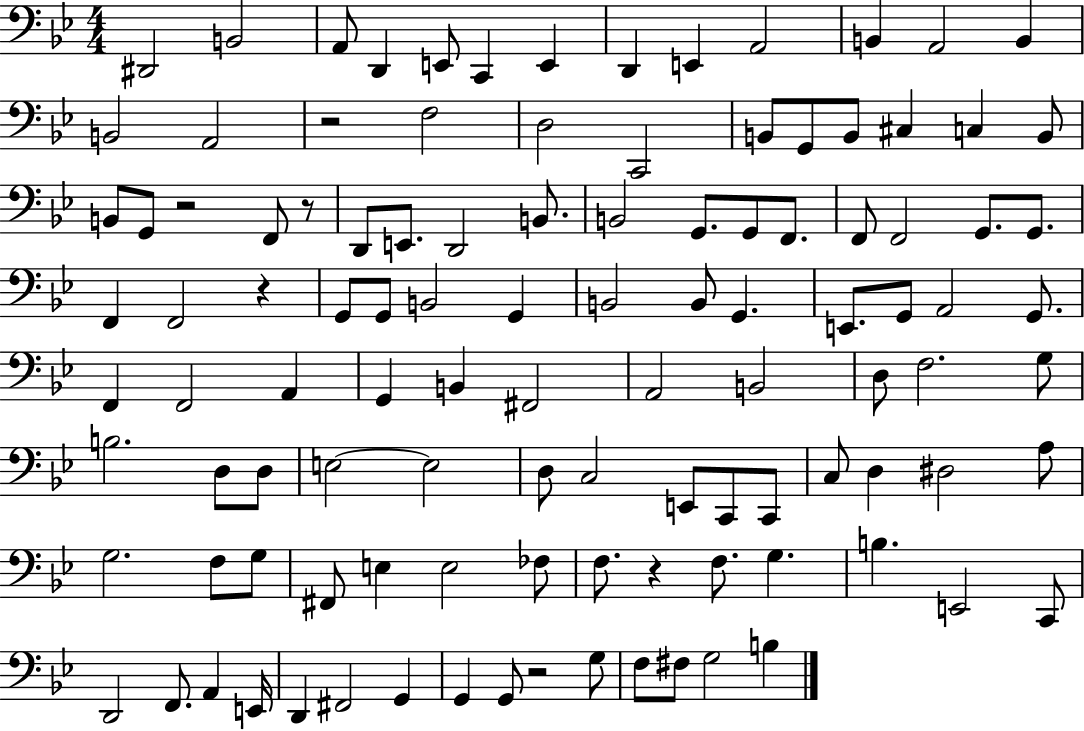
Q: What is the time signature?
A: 4/4